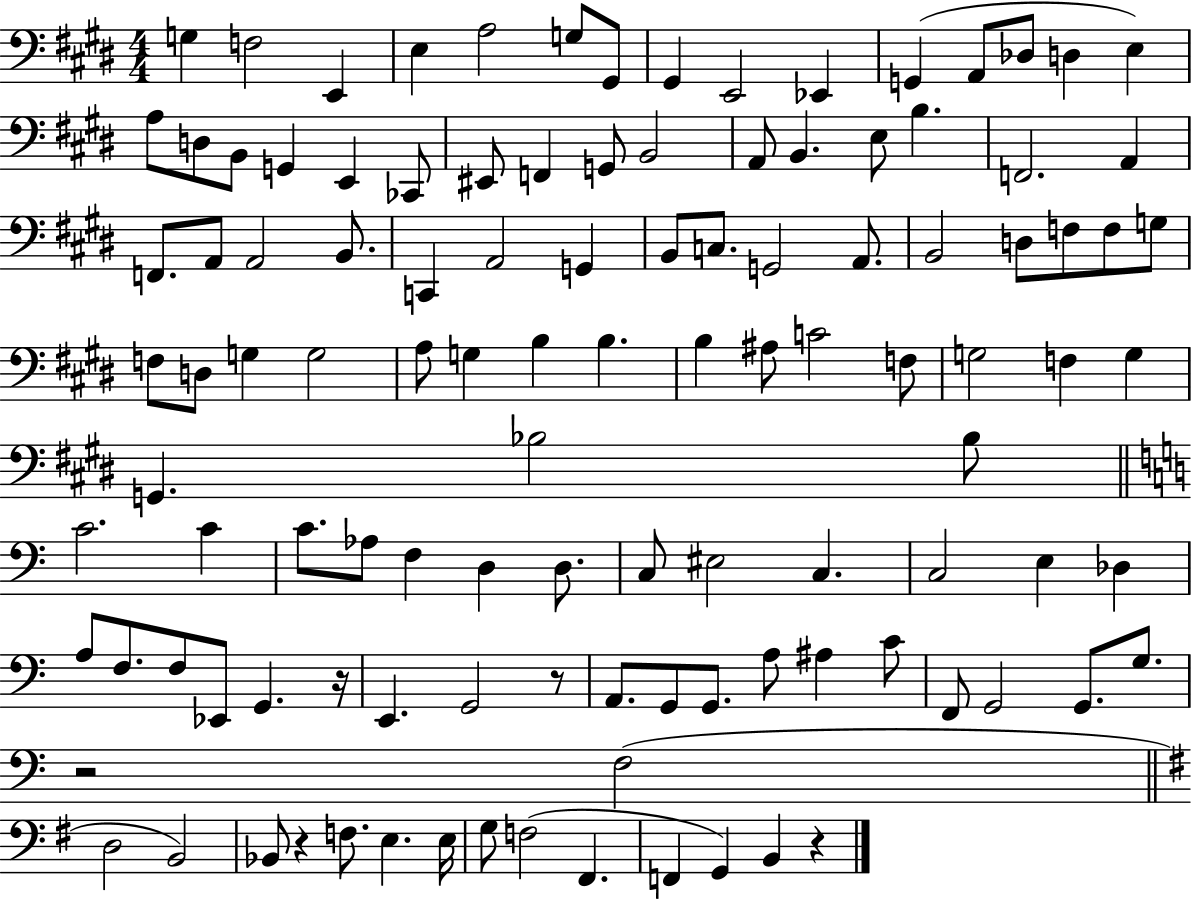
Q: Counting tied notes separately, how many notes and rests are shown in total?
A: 113